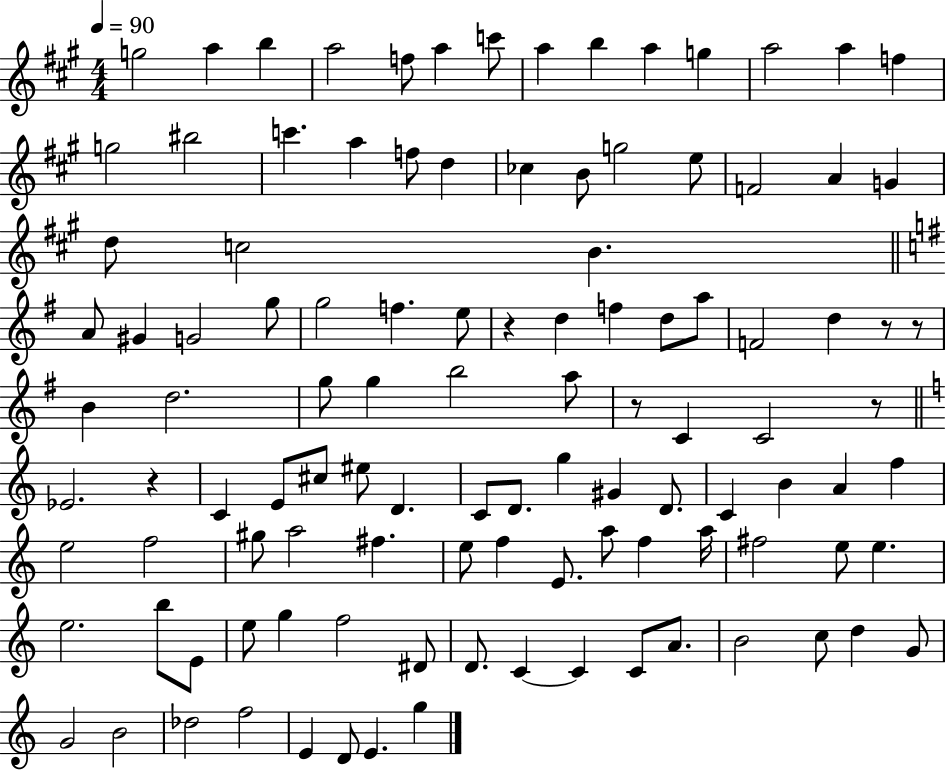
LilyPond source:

{
  \clef treble
  \numericTimeSignature
  \time 4/4
  \key a \major
  \tempo 4 = 90
  g''2 a''4 b''4 | a''2 f''8 a''4 c'''8 | a''4 b''4 a''4 g''4 | a''2 a''4 f''4 | \break g''2 bis''2 | c'''4. a''4 f''8 d''4 | ces''4 b'8 g''2 e''8 | f'2 a'4 g'4 | \break d''8 c''2 b'4. | \bar "||" \break \key g \major a'8 gis'4 g'2 g''8 | g''2 f''4. e''8 | r4 d''4 f''4 d''8 a''8 | f'2 d''4 r8 r8 | \break b'4 d''2. | g''8 g''4 b''2 a''8 | r8 c'4 c'2 r8 | \bar "||" \break \key c \major ees'2. r4 | c'4 e'8 cis''8 eis''8 d'4. | c'8 d'8. g''4 gis'4 d'8. | c'4 b'4 a'4 f''4 | \break e''2 f''2 | gis''8 a''2 fis''4. | e''8 f''4 e'8. a''8 f''4 a''16 | fis''2 e''8 e''4. | \break e''2. b''8 e'8 | e''8 g''4 f''2 dis'8 | d'8. c'4~ c'4 c'8 a'8. | b'2 c''8 d''4 g'8 | \break g'2 b'2 | des''2 f''2 | e'4 d'8 e'4. g''4 | \bar "|."
}